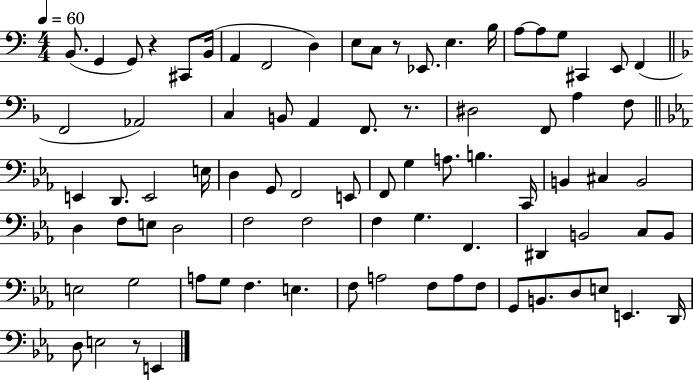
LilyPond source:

{
  \clef bass
  \numericTimeSignature
  \time 4/4
  \key c \major
  \tempo 4 = 60
  b,8.( g,4 g,8) r4 cis,8 b,16( | a,4 f,2 d4) | e8 c8 r8 ees,8. e4. b16 | a8~ a8 g8 cis,4 e,8 f,4( | \break \bar "||" \break \key d \minor f,2 aes,2) | c4 b,8 a,4 f,8. r8. | dis2 f,8 a4 f8 | \bar "||" \break \key c \minor e,4 d,8. e,2 e16 | d4 g,8 f,2 e,8 | f,8 g4 a8. b4. c,16 | b,4 cis4 b,2 | \break d4 f8 e8 d2 | f2 f2 | f4 g4. f,4. | dis,4 b,2 c8 b,8 | \break e2 g2 | a8 g8 f4. e4. | f8 a2 f8 a8 f8 | g,8 b,8. d8 e8 e,4. d,16 | \break d8 e2 r8 e,4 | \bar "|."
}